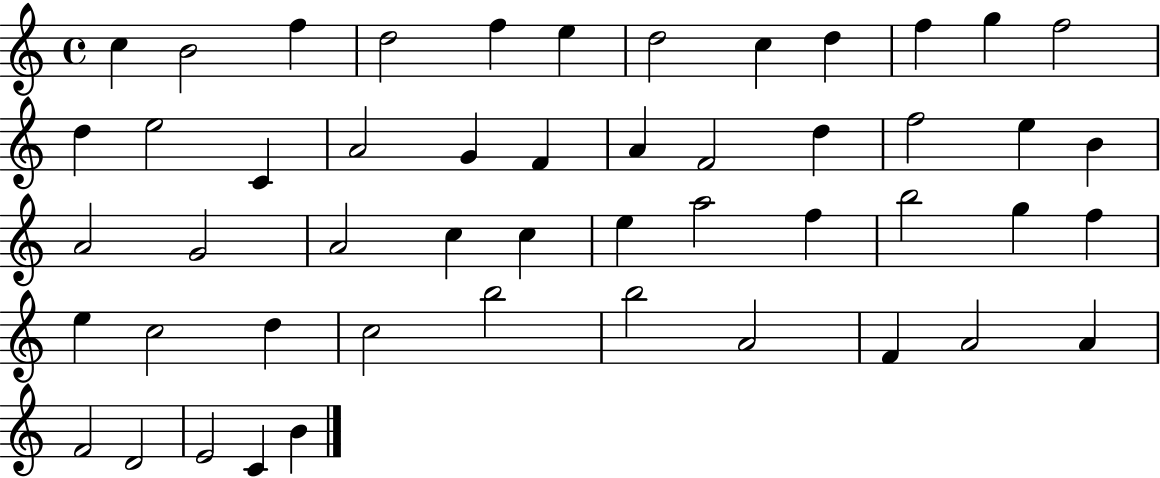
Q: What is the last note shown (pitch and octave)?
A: B4